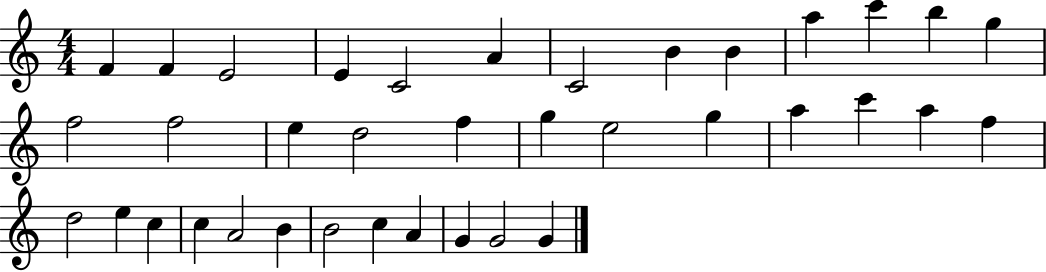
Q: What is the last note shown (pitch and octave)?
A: G4